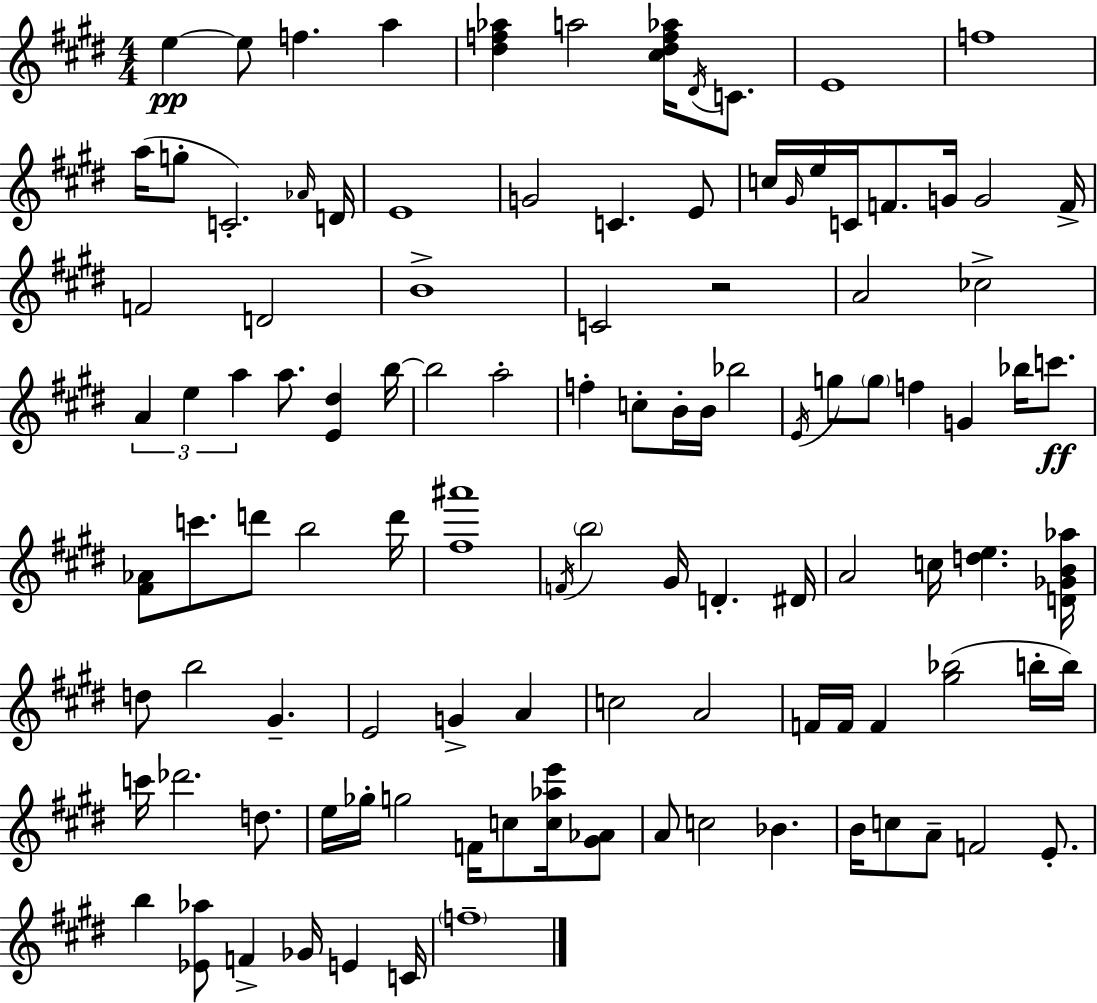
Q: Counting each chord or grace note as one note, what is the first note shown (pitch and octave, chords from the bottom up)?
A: E5